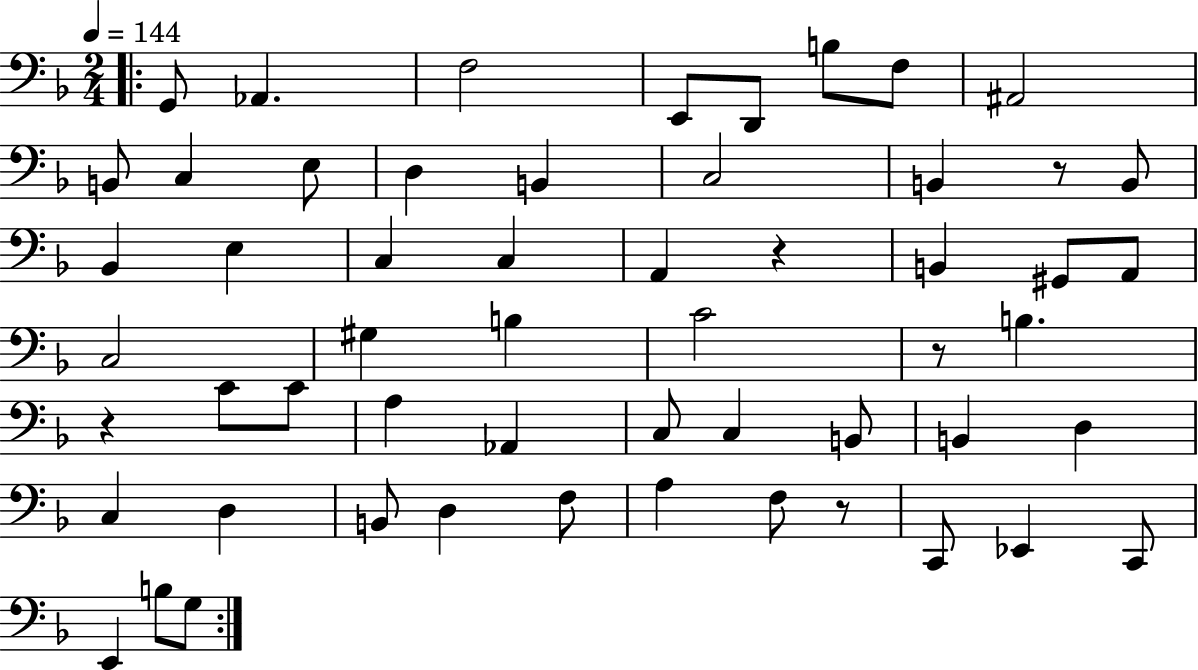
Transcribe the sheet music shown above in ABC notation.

X:1
T:
M:2/4
L:1/8
Q:1/4=144
K:F clef=bass
|: G,, _A,,3 | F,4 | E,, D,, =B, F, | ^A,,4 |
=B,, C,2 E, | D,2 =B,,2 | C,4 | =B,,2 z =B,, |
B,,2 E,2 | C,2 C,2 | A,,2 z2 | =B,,2 ^G,, A,, |
C,4 | ^G,2 =B,2 | C4 | z =B,3 |
z2 C C | A,2 _A,,2 | C, C,2 =B,, | =B,,2 D,2 |
C,2 D,2 | =B,, D,2 F, | A,2 F, z | C,, _E,,2 C,, |
E,,2 =B, G, :|